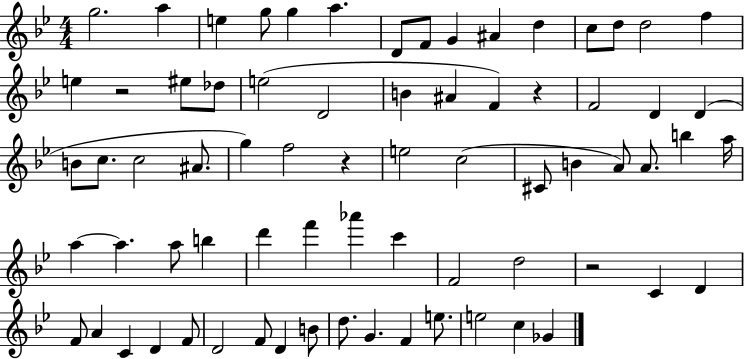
X:1
T:
M:4/4
L:1/8
K:Bb
g6 a2 | =e2 g g2 a3 | D F G2 ^A2 d2 | c d d4 f2 |
=e2 z4 ^e _d | (=e4 D4 | =B2 ^A2 F2) z2 | F4 D2 (D2 |
=B c3/2 c4 ^A3/2 | g2) f4 z2 | =e4 (c4 | ^C =B2 A) A3/2 =b2 a/2 |
a2- a3 a =b2 | d'2 f'2 _a'2 c'2 | F4 d4 | z4 C2 D2 |
F A2 C2 D2 F | D4 F D2 =B | d3/2 G3 F2 =e3/2 | =e4 c2 _G2 |]